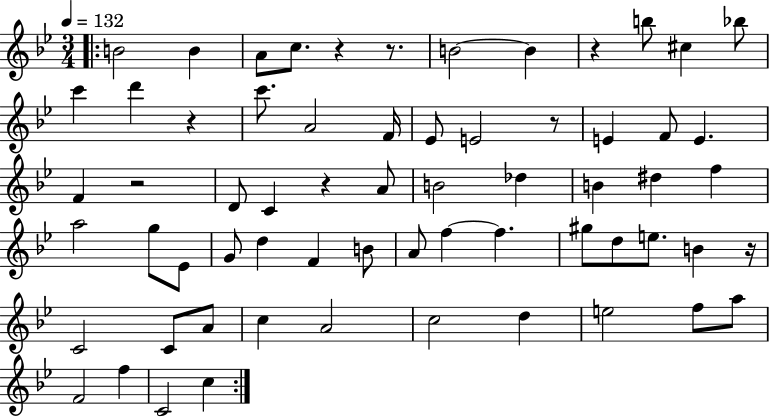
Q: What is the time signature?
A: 3/4